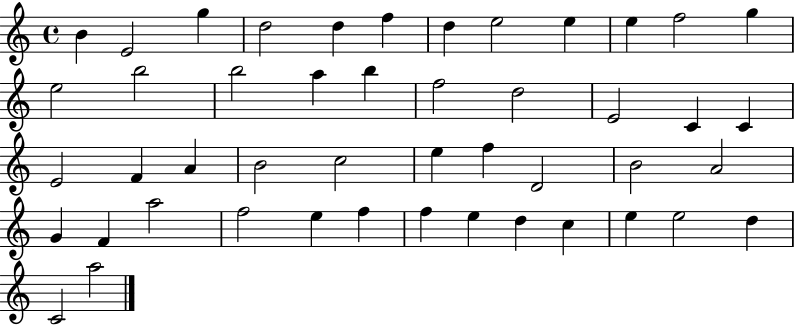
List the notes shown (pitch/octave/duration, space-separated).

B4/q E4/h G5/q D5/h D5/q F5/q D5/q E5/h E5/q E5/q F5/h G5/q E5/h B5/h B5/h A5/q B5/q F5/h D5/h E4/h C4/q C4/q E4/h F4/q A4/q B4/h C5/h E5/q F5/q D4/h B4/h A4/h G4/q F4/q A5/h F5/h E5/q F5/q F5/q E5/q D5/q C5/q E5/q E5/h D5/q C4/h A5/h